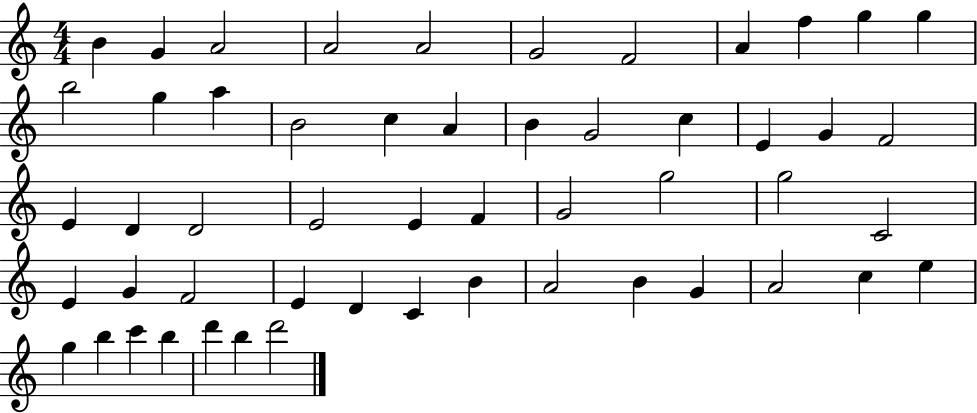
X:1
T:
M:4/4
L:1/8
K:C
B2 G2 A4 | A4 A4 | G4 F4 | A2 f2 g2 g2 |
b4 g2 a2 | B4 c2 A2 | B2 G4 c2 | E2 G2 F4 |
E2 D2 D4 | E4 E2 F2 | G4 g4 | g4 C4 |
E2 G2 F4 | E2 D2 C2 B2 | A4 B2 G2 | A4 c2 e2 |
g2 b2 c'2 b2 | d'2 b2 d'4 |]